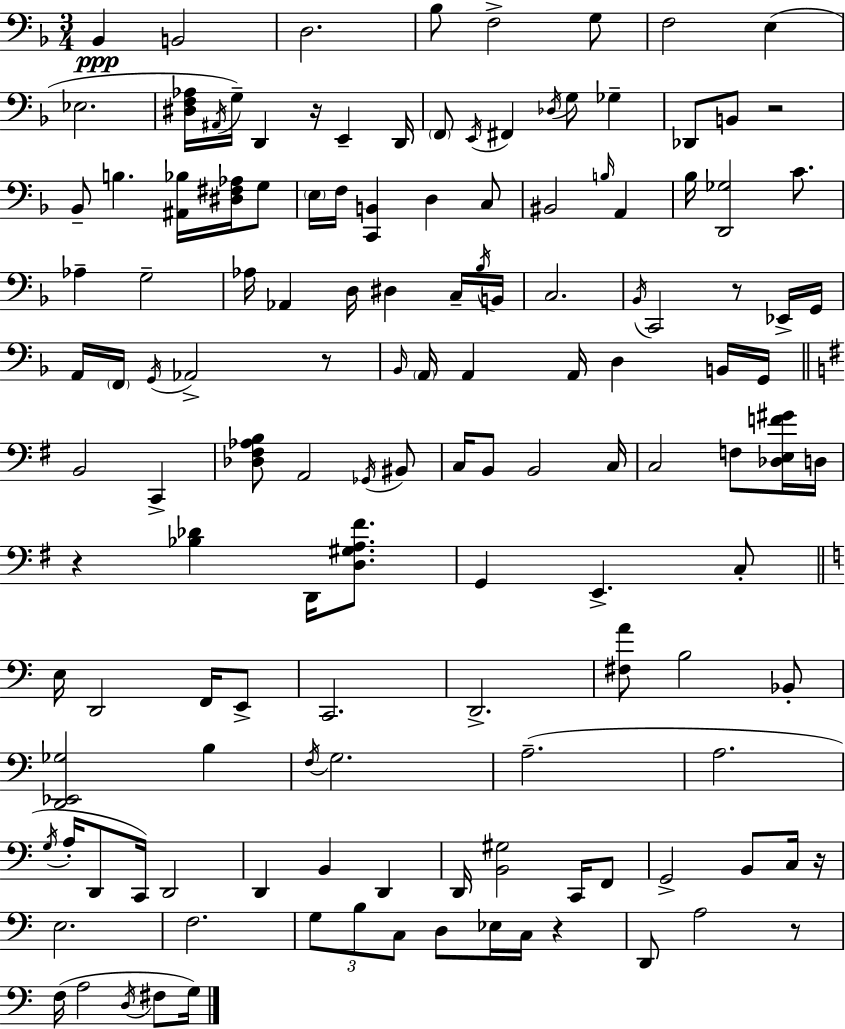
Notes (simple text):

Bb2/q B2/h D3/h. Bb3/e F3/h G3/e F3/h E3/q Eb3/h. [D#3,F3,Ab3]/s {A#2/s} G3/s D2/q R/s E2/q D2/s F2/e {E2/s} F#2/q {Db3/s} G3/e Gb3/q Db2/e B2/e R/h Bb2/e B3/q. [A#2,Bb3]/s [D#3,F#3,Ab3]/s G3/e E3/s F3/s [C2,B2]/q D3/q C3/e B#2/h {B3/s} A2/q Bb3/s [D2,Gb3]/h C4/e. Ab3/q G3/h Ab3/s Ab2/q D3/s D#3/q C3/s {Bb3/s} B2/s C3/h. {Bb2/s} C2/h R/e Eb2/s G2/s A2/s F2/s {G2/s} Ab2/h R/e {Bb2/s} A2/s A2/q A2/s D3/q B2/s G2/s B2/h C2/q [Db3,F#3,Ab3,B3]/e A2/h {Gb2/s} B#2/e C3/s B2/e B2/h C3/s C3/h F3/e [Db3,E3,F4,G#4]/s D3/s R/q [Bb3,Db4]/q D2/s [D3,G#3,A3,F#4]/e. G2/q E2/q. C3/e E3/s D2/h F2/s E2/e C2/h. D2/h. [F#3,A4]/e B3/h Bb2/e [D2,Eb2,Gb3]/h B3/q {F3/s} G3/h. A3/h. A3/h. {G3/s} A3/s D2/e C2/s D2/h D2/q B2/q D2/q D2/s [B2,G#3]/h C2/s F2/e G2/h B2/e C3/s R/s E3/h. F3/h. 3(G3/e B3/e C3/e) D3/e Eb3/s C3/s R/q D2/e A3/h R/e F3/s A3/h {D3/s} F#3/e G3/s